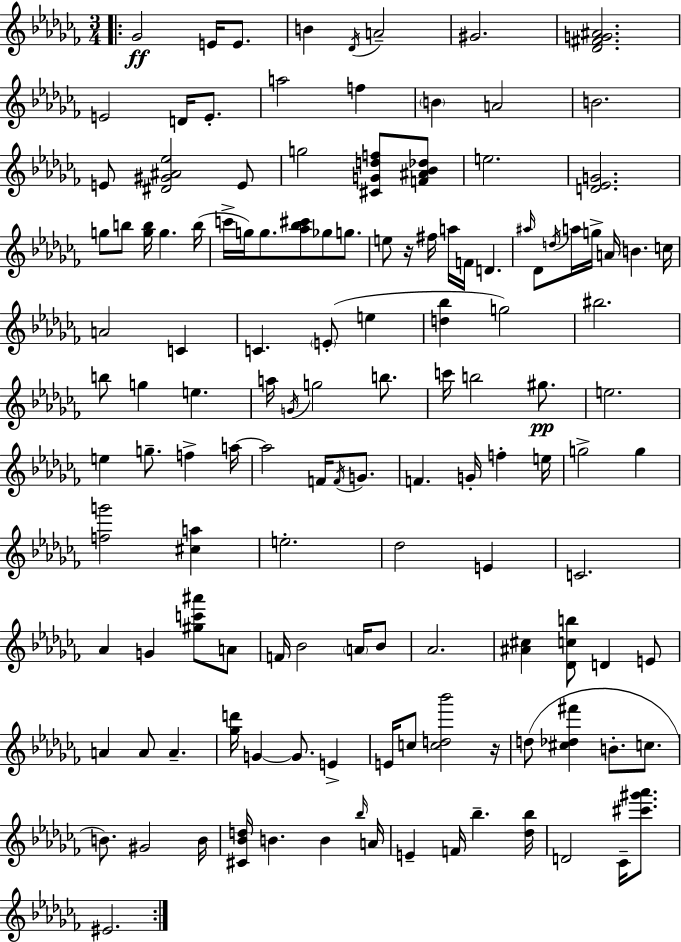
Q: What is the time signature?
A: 3/4